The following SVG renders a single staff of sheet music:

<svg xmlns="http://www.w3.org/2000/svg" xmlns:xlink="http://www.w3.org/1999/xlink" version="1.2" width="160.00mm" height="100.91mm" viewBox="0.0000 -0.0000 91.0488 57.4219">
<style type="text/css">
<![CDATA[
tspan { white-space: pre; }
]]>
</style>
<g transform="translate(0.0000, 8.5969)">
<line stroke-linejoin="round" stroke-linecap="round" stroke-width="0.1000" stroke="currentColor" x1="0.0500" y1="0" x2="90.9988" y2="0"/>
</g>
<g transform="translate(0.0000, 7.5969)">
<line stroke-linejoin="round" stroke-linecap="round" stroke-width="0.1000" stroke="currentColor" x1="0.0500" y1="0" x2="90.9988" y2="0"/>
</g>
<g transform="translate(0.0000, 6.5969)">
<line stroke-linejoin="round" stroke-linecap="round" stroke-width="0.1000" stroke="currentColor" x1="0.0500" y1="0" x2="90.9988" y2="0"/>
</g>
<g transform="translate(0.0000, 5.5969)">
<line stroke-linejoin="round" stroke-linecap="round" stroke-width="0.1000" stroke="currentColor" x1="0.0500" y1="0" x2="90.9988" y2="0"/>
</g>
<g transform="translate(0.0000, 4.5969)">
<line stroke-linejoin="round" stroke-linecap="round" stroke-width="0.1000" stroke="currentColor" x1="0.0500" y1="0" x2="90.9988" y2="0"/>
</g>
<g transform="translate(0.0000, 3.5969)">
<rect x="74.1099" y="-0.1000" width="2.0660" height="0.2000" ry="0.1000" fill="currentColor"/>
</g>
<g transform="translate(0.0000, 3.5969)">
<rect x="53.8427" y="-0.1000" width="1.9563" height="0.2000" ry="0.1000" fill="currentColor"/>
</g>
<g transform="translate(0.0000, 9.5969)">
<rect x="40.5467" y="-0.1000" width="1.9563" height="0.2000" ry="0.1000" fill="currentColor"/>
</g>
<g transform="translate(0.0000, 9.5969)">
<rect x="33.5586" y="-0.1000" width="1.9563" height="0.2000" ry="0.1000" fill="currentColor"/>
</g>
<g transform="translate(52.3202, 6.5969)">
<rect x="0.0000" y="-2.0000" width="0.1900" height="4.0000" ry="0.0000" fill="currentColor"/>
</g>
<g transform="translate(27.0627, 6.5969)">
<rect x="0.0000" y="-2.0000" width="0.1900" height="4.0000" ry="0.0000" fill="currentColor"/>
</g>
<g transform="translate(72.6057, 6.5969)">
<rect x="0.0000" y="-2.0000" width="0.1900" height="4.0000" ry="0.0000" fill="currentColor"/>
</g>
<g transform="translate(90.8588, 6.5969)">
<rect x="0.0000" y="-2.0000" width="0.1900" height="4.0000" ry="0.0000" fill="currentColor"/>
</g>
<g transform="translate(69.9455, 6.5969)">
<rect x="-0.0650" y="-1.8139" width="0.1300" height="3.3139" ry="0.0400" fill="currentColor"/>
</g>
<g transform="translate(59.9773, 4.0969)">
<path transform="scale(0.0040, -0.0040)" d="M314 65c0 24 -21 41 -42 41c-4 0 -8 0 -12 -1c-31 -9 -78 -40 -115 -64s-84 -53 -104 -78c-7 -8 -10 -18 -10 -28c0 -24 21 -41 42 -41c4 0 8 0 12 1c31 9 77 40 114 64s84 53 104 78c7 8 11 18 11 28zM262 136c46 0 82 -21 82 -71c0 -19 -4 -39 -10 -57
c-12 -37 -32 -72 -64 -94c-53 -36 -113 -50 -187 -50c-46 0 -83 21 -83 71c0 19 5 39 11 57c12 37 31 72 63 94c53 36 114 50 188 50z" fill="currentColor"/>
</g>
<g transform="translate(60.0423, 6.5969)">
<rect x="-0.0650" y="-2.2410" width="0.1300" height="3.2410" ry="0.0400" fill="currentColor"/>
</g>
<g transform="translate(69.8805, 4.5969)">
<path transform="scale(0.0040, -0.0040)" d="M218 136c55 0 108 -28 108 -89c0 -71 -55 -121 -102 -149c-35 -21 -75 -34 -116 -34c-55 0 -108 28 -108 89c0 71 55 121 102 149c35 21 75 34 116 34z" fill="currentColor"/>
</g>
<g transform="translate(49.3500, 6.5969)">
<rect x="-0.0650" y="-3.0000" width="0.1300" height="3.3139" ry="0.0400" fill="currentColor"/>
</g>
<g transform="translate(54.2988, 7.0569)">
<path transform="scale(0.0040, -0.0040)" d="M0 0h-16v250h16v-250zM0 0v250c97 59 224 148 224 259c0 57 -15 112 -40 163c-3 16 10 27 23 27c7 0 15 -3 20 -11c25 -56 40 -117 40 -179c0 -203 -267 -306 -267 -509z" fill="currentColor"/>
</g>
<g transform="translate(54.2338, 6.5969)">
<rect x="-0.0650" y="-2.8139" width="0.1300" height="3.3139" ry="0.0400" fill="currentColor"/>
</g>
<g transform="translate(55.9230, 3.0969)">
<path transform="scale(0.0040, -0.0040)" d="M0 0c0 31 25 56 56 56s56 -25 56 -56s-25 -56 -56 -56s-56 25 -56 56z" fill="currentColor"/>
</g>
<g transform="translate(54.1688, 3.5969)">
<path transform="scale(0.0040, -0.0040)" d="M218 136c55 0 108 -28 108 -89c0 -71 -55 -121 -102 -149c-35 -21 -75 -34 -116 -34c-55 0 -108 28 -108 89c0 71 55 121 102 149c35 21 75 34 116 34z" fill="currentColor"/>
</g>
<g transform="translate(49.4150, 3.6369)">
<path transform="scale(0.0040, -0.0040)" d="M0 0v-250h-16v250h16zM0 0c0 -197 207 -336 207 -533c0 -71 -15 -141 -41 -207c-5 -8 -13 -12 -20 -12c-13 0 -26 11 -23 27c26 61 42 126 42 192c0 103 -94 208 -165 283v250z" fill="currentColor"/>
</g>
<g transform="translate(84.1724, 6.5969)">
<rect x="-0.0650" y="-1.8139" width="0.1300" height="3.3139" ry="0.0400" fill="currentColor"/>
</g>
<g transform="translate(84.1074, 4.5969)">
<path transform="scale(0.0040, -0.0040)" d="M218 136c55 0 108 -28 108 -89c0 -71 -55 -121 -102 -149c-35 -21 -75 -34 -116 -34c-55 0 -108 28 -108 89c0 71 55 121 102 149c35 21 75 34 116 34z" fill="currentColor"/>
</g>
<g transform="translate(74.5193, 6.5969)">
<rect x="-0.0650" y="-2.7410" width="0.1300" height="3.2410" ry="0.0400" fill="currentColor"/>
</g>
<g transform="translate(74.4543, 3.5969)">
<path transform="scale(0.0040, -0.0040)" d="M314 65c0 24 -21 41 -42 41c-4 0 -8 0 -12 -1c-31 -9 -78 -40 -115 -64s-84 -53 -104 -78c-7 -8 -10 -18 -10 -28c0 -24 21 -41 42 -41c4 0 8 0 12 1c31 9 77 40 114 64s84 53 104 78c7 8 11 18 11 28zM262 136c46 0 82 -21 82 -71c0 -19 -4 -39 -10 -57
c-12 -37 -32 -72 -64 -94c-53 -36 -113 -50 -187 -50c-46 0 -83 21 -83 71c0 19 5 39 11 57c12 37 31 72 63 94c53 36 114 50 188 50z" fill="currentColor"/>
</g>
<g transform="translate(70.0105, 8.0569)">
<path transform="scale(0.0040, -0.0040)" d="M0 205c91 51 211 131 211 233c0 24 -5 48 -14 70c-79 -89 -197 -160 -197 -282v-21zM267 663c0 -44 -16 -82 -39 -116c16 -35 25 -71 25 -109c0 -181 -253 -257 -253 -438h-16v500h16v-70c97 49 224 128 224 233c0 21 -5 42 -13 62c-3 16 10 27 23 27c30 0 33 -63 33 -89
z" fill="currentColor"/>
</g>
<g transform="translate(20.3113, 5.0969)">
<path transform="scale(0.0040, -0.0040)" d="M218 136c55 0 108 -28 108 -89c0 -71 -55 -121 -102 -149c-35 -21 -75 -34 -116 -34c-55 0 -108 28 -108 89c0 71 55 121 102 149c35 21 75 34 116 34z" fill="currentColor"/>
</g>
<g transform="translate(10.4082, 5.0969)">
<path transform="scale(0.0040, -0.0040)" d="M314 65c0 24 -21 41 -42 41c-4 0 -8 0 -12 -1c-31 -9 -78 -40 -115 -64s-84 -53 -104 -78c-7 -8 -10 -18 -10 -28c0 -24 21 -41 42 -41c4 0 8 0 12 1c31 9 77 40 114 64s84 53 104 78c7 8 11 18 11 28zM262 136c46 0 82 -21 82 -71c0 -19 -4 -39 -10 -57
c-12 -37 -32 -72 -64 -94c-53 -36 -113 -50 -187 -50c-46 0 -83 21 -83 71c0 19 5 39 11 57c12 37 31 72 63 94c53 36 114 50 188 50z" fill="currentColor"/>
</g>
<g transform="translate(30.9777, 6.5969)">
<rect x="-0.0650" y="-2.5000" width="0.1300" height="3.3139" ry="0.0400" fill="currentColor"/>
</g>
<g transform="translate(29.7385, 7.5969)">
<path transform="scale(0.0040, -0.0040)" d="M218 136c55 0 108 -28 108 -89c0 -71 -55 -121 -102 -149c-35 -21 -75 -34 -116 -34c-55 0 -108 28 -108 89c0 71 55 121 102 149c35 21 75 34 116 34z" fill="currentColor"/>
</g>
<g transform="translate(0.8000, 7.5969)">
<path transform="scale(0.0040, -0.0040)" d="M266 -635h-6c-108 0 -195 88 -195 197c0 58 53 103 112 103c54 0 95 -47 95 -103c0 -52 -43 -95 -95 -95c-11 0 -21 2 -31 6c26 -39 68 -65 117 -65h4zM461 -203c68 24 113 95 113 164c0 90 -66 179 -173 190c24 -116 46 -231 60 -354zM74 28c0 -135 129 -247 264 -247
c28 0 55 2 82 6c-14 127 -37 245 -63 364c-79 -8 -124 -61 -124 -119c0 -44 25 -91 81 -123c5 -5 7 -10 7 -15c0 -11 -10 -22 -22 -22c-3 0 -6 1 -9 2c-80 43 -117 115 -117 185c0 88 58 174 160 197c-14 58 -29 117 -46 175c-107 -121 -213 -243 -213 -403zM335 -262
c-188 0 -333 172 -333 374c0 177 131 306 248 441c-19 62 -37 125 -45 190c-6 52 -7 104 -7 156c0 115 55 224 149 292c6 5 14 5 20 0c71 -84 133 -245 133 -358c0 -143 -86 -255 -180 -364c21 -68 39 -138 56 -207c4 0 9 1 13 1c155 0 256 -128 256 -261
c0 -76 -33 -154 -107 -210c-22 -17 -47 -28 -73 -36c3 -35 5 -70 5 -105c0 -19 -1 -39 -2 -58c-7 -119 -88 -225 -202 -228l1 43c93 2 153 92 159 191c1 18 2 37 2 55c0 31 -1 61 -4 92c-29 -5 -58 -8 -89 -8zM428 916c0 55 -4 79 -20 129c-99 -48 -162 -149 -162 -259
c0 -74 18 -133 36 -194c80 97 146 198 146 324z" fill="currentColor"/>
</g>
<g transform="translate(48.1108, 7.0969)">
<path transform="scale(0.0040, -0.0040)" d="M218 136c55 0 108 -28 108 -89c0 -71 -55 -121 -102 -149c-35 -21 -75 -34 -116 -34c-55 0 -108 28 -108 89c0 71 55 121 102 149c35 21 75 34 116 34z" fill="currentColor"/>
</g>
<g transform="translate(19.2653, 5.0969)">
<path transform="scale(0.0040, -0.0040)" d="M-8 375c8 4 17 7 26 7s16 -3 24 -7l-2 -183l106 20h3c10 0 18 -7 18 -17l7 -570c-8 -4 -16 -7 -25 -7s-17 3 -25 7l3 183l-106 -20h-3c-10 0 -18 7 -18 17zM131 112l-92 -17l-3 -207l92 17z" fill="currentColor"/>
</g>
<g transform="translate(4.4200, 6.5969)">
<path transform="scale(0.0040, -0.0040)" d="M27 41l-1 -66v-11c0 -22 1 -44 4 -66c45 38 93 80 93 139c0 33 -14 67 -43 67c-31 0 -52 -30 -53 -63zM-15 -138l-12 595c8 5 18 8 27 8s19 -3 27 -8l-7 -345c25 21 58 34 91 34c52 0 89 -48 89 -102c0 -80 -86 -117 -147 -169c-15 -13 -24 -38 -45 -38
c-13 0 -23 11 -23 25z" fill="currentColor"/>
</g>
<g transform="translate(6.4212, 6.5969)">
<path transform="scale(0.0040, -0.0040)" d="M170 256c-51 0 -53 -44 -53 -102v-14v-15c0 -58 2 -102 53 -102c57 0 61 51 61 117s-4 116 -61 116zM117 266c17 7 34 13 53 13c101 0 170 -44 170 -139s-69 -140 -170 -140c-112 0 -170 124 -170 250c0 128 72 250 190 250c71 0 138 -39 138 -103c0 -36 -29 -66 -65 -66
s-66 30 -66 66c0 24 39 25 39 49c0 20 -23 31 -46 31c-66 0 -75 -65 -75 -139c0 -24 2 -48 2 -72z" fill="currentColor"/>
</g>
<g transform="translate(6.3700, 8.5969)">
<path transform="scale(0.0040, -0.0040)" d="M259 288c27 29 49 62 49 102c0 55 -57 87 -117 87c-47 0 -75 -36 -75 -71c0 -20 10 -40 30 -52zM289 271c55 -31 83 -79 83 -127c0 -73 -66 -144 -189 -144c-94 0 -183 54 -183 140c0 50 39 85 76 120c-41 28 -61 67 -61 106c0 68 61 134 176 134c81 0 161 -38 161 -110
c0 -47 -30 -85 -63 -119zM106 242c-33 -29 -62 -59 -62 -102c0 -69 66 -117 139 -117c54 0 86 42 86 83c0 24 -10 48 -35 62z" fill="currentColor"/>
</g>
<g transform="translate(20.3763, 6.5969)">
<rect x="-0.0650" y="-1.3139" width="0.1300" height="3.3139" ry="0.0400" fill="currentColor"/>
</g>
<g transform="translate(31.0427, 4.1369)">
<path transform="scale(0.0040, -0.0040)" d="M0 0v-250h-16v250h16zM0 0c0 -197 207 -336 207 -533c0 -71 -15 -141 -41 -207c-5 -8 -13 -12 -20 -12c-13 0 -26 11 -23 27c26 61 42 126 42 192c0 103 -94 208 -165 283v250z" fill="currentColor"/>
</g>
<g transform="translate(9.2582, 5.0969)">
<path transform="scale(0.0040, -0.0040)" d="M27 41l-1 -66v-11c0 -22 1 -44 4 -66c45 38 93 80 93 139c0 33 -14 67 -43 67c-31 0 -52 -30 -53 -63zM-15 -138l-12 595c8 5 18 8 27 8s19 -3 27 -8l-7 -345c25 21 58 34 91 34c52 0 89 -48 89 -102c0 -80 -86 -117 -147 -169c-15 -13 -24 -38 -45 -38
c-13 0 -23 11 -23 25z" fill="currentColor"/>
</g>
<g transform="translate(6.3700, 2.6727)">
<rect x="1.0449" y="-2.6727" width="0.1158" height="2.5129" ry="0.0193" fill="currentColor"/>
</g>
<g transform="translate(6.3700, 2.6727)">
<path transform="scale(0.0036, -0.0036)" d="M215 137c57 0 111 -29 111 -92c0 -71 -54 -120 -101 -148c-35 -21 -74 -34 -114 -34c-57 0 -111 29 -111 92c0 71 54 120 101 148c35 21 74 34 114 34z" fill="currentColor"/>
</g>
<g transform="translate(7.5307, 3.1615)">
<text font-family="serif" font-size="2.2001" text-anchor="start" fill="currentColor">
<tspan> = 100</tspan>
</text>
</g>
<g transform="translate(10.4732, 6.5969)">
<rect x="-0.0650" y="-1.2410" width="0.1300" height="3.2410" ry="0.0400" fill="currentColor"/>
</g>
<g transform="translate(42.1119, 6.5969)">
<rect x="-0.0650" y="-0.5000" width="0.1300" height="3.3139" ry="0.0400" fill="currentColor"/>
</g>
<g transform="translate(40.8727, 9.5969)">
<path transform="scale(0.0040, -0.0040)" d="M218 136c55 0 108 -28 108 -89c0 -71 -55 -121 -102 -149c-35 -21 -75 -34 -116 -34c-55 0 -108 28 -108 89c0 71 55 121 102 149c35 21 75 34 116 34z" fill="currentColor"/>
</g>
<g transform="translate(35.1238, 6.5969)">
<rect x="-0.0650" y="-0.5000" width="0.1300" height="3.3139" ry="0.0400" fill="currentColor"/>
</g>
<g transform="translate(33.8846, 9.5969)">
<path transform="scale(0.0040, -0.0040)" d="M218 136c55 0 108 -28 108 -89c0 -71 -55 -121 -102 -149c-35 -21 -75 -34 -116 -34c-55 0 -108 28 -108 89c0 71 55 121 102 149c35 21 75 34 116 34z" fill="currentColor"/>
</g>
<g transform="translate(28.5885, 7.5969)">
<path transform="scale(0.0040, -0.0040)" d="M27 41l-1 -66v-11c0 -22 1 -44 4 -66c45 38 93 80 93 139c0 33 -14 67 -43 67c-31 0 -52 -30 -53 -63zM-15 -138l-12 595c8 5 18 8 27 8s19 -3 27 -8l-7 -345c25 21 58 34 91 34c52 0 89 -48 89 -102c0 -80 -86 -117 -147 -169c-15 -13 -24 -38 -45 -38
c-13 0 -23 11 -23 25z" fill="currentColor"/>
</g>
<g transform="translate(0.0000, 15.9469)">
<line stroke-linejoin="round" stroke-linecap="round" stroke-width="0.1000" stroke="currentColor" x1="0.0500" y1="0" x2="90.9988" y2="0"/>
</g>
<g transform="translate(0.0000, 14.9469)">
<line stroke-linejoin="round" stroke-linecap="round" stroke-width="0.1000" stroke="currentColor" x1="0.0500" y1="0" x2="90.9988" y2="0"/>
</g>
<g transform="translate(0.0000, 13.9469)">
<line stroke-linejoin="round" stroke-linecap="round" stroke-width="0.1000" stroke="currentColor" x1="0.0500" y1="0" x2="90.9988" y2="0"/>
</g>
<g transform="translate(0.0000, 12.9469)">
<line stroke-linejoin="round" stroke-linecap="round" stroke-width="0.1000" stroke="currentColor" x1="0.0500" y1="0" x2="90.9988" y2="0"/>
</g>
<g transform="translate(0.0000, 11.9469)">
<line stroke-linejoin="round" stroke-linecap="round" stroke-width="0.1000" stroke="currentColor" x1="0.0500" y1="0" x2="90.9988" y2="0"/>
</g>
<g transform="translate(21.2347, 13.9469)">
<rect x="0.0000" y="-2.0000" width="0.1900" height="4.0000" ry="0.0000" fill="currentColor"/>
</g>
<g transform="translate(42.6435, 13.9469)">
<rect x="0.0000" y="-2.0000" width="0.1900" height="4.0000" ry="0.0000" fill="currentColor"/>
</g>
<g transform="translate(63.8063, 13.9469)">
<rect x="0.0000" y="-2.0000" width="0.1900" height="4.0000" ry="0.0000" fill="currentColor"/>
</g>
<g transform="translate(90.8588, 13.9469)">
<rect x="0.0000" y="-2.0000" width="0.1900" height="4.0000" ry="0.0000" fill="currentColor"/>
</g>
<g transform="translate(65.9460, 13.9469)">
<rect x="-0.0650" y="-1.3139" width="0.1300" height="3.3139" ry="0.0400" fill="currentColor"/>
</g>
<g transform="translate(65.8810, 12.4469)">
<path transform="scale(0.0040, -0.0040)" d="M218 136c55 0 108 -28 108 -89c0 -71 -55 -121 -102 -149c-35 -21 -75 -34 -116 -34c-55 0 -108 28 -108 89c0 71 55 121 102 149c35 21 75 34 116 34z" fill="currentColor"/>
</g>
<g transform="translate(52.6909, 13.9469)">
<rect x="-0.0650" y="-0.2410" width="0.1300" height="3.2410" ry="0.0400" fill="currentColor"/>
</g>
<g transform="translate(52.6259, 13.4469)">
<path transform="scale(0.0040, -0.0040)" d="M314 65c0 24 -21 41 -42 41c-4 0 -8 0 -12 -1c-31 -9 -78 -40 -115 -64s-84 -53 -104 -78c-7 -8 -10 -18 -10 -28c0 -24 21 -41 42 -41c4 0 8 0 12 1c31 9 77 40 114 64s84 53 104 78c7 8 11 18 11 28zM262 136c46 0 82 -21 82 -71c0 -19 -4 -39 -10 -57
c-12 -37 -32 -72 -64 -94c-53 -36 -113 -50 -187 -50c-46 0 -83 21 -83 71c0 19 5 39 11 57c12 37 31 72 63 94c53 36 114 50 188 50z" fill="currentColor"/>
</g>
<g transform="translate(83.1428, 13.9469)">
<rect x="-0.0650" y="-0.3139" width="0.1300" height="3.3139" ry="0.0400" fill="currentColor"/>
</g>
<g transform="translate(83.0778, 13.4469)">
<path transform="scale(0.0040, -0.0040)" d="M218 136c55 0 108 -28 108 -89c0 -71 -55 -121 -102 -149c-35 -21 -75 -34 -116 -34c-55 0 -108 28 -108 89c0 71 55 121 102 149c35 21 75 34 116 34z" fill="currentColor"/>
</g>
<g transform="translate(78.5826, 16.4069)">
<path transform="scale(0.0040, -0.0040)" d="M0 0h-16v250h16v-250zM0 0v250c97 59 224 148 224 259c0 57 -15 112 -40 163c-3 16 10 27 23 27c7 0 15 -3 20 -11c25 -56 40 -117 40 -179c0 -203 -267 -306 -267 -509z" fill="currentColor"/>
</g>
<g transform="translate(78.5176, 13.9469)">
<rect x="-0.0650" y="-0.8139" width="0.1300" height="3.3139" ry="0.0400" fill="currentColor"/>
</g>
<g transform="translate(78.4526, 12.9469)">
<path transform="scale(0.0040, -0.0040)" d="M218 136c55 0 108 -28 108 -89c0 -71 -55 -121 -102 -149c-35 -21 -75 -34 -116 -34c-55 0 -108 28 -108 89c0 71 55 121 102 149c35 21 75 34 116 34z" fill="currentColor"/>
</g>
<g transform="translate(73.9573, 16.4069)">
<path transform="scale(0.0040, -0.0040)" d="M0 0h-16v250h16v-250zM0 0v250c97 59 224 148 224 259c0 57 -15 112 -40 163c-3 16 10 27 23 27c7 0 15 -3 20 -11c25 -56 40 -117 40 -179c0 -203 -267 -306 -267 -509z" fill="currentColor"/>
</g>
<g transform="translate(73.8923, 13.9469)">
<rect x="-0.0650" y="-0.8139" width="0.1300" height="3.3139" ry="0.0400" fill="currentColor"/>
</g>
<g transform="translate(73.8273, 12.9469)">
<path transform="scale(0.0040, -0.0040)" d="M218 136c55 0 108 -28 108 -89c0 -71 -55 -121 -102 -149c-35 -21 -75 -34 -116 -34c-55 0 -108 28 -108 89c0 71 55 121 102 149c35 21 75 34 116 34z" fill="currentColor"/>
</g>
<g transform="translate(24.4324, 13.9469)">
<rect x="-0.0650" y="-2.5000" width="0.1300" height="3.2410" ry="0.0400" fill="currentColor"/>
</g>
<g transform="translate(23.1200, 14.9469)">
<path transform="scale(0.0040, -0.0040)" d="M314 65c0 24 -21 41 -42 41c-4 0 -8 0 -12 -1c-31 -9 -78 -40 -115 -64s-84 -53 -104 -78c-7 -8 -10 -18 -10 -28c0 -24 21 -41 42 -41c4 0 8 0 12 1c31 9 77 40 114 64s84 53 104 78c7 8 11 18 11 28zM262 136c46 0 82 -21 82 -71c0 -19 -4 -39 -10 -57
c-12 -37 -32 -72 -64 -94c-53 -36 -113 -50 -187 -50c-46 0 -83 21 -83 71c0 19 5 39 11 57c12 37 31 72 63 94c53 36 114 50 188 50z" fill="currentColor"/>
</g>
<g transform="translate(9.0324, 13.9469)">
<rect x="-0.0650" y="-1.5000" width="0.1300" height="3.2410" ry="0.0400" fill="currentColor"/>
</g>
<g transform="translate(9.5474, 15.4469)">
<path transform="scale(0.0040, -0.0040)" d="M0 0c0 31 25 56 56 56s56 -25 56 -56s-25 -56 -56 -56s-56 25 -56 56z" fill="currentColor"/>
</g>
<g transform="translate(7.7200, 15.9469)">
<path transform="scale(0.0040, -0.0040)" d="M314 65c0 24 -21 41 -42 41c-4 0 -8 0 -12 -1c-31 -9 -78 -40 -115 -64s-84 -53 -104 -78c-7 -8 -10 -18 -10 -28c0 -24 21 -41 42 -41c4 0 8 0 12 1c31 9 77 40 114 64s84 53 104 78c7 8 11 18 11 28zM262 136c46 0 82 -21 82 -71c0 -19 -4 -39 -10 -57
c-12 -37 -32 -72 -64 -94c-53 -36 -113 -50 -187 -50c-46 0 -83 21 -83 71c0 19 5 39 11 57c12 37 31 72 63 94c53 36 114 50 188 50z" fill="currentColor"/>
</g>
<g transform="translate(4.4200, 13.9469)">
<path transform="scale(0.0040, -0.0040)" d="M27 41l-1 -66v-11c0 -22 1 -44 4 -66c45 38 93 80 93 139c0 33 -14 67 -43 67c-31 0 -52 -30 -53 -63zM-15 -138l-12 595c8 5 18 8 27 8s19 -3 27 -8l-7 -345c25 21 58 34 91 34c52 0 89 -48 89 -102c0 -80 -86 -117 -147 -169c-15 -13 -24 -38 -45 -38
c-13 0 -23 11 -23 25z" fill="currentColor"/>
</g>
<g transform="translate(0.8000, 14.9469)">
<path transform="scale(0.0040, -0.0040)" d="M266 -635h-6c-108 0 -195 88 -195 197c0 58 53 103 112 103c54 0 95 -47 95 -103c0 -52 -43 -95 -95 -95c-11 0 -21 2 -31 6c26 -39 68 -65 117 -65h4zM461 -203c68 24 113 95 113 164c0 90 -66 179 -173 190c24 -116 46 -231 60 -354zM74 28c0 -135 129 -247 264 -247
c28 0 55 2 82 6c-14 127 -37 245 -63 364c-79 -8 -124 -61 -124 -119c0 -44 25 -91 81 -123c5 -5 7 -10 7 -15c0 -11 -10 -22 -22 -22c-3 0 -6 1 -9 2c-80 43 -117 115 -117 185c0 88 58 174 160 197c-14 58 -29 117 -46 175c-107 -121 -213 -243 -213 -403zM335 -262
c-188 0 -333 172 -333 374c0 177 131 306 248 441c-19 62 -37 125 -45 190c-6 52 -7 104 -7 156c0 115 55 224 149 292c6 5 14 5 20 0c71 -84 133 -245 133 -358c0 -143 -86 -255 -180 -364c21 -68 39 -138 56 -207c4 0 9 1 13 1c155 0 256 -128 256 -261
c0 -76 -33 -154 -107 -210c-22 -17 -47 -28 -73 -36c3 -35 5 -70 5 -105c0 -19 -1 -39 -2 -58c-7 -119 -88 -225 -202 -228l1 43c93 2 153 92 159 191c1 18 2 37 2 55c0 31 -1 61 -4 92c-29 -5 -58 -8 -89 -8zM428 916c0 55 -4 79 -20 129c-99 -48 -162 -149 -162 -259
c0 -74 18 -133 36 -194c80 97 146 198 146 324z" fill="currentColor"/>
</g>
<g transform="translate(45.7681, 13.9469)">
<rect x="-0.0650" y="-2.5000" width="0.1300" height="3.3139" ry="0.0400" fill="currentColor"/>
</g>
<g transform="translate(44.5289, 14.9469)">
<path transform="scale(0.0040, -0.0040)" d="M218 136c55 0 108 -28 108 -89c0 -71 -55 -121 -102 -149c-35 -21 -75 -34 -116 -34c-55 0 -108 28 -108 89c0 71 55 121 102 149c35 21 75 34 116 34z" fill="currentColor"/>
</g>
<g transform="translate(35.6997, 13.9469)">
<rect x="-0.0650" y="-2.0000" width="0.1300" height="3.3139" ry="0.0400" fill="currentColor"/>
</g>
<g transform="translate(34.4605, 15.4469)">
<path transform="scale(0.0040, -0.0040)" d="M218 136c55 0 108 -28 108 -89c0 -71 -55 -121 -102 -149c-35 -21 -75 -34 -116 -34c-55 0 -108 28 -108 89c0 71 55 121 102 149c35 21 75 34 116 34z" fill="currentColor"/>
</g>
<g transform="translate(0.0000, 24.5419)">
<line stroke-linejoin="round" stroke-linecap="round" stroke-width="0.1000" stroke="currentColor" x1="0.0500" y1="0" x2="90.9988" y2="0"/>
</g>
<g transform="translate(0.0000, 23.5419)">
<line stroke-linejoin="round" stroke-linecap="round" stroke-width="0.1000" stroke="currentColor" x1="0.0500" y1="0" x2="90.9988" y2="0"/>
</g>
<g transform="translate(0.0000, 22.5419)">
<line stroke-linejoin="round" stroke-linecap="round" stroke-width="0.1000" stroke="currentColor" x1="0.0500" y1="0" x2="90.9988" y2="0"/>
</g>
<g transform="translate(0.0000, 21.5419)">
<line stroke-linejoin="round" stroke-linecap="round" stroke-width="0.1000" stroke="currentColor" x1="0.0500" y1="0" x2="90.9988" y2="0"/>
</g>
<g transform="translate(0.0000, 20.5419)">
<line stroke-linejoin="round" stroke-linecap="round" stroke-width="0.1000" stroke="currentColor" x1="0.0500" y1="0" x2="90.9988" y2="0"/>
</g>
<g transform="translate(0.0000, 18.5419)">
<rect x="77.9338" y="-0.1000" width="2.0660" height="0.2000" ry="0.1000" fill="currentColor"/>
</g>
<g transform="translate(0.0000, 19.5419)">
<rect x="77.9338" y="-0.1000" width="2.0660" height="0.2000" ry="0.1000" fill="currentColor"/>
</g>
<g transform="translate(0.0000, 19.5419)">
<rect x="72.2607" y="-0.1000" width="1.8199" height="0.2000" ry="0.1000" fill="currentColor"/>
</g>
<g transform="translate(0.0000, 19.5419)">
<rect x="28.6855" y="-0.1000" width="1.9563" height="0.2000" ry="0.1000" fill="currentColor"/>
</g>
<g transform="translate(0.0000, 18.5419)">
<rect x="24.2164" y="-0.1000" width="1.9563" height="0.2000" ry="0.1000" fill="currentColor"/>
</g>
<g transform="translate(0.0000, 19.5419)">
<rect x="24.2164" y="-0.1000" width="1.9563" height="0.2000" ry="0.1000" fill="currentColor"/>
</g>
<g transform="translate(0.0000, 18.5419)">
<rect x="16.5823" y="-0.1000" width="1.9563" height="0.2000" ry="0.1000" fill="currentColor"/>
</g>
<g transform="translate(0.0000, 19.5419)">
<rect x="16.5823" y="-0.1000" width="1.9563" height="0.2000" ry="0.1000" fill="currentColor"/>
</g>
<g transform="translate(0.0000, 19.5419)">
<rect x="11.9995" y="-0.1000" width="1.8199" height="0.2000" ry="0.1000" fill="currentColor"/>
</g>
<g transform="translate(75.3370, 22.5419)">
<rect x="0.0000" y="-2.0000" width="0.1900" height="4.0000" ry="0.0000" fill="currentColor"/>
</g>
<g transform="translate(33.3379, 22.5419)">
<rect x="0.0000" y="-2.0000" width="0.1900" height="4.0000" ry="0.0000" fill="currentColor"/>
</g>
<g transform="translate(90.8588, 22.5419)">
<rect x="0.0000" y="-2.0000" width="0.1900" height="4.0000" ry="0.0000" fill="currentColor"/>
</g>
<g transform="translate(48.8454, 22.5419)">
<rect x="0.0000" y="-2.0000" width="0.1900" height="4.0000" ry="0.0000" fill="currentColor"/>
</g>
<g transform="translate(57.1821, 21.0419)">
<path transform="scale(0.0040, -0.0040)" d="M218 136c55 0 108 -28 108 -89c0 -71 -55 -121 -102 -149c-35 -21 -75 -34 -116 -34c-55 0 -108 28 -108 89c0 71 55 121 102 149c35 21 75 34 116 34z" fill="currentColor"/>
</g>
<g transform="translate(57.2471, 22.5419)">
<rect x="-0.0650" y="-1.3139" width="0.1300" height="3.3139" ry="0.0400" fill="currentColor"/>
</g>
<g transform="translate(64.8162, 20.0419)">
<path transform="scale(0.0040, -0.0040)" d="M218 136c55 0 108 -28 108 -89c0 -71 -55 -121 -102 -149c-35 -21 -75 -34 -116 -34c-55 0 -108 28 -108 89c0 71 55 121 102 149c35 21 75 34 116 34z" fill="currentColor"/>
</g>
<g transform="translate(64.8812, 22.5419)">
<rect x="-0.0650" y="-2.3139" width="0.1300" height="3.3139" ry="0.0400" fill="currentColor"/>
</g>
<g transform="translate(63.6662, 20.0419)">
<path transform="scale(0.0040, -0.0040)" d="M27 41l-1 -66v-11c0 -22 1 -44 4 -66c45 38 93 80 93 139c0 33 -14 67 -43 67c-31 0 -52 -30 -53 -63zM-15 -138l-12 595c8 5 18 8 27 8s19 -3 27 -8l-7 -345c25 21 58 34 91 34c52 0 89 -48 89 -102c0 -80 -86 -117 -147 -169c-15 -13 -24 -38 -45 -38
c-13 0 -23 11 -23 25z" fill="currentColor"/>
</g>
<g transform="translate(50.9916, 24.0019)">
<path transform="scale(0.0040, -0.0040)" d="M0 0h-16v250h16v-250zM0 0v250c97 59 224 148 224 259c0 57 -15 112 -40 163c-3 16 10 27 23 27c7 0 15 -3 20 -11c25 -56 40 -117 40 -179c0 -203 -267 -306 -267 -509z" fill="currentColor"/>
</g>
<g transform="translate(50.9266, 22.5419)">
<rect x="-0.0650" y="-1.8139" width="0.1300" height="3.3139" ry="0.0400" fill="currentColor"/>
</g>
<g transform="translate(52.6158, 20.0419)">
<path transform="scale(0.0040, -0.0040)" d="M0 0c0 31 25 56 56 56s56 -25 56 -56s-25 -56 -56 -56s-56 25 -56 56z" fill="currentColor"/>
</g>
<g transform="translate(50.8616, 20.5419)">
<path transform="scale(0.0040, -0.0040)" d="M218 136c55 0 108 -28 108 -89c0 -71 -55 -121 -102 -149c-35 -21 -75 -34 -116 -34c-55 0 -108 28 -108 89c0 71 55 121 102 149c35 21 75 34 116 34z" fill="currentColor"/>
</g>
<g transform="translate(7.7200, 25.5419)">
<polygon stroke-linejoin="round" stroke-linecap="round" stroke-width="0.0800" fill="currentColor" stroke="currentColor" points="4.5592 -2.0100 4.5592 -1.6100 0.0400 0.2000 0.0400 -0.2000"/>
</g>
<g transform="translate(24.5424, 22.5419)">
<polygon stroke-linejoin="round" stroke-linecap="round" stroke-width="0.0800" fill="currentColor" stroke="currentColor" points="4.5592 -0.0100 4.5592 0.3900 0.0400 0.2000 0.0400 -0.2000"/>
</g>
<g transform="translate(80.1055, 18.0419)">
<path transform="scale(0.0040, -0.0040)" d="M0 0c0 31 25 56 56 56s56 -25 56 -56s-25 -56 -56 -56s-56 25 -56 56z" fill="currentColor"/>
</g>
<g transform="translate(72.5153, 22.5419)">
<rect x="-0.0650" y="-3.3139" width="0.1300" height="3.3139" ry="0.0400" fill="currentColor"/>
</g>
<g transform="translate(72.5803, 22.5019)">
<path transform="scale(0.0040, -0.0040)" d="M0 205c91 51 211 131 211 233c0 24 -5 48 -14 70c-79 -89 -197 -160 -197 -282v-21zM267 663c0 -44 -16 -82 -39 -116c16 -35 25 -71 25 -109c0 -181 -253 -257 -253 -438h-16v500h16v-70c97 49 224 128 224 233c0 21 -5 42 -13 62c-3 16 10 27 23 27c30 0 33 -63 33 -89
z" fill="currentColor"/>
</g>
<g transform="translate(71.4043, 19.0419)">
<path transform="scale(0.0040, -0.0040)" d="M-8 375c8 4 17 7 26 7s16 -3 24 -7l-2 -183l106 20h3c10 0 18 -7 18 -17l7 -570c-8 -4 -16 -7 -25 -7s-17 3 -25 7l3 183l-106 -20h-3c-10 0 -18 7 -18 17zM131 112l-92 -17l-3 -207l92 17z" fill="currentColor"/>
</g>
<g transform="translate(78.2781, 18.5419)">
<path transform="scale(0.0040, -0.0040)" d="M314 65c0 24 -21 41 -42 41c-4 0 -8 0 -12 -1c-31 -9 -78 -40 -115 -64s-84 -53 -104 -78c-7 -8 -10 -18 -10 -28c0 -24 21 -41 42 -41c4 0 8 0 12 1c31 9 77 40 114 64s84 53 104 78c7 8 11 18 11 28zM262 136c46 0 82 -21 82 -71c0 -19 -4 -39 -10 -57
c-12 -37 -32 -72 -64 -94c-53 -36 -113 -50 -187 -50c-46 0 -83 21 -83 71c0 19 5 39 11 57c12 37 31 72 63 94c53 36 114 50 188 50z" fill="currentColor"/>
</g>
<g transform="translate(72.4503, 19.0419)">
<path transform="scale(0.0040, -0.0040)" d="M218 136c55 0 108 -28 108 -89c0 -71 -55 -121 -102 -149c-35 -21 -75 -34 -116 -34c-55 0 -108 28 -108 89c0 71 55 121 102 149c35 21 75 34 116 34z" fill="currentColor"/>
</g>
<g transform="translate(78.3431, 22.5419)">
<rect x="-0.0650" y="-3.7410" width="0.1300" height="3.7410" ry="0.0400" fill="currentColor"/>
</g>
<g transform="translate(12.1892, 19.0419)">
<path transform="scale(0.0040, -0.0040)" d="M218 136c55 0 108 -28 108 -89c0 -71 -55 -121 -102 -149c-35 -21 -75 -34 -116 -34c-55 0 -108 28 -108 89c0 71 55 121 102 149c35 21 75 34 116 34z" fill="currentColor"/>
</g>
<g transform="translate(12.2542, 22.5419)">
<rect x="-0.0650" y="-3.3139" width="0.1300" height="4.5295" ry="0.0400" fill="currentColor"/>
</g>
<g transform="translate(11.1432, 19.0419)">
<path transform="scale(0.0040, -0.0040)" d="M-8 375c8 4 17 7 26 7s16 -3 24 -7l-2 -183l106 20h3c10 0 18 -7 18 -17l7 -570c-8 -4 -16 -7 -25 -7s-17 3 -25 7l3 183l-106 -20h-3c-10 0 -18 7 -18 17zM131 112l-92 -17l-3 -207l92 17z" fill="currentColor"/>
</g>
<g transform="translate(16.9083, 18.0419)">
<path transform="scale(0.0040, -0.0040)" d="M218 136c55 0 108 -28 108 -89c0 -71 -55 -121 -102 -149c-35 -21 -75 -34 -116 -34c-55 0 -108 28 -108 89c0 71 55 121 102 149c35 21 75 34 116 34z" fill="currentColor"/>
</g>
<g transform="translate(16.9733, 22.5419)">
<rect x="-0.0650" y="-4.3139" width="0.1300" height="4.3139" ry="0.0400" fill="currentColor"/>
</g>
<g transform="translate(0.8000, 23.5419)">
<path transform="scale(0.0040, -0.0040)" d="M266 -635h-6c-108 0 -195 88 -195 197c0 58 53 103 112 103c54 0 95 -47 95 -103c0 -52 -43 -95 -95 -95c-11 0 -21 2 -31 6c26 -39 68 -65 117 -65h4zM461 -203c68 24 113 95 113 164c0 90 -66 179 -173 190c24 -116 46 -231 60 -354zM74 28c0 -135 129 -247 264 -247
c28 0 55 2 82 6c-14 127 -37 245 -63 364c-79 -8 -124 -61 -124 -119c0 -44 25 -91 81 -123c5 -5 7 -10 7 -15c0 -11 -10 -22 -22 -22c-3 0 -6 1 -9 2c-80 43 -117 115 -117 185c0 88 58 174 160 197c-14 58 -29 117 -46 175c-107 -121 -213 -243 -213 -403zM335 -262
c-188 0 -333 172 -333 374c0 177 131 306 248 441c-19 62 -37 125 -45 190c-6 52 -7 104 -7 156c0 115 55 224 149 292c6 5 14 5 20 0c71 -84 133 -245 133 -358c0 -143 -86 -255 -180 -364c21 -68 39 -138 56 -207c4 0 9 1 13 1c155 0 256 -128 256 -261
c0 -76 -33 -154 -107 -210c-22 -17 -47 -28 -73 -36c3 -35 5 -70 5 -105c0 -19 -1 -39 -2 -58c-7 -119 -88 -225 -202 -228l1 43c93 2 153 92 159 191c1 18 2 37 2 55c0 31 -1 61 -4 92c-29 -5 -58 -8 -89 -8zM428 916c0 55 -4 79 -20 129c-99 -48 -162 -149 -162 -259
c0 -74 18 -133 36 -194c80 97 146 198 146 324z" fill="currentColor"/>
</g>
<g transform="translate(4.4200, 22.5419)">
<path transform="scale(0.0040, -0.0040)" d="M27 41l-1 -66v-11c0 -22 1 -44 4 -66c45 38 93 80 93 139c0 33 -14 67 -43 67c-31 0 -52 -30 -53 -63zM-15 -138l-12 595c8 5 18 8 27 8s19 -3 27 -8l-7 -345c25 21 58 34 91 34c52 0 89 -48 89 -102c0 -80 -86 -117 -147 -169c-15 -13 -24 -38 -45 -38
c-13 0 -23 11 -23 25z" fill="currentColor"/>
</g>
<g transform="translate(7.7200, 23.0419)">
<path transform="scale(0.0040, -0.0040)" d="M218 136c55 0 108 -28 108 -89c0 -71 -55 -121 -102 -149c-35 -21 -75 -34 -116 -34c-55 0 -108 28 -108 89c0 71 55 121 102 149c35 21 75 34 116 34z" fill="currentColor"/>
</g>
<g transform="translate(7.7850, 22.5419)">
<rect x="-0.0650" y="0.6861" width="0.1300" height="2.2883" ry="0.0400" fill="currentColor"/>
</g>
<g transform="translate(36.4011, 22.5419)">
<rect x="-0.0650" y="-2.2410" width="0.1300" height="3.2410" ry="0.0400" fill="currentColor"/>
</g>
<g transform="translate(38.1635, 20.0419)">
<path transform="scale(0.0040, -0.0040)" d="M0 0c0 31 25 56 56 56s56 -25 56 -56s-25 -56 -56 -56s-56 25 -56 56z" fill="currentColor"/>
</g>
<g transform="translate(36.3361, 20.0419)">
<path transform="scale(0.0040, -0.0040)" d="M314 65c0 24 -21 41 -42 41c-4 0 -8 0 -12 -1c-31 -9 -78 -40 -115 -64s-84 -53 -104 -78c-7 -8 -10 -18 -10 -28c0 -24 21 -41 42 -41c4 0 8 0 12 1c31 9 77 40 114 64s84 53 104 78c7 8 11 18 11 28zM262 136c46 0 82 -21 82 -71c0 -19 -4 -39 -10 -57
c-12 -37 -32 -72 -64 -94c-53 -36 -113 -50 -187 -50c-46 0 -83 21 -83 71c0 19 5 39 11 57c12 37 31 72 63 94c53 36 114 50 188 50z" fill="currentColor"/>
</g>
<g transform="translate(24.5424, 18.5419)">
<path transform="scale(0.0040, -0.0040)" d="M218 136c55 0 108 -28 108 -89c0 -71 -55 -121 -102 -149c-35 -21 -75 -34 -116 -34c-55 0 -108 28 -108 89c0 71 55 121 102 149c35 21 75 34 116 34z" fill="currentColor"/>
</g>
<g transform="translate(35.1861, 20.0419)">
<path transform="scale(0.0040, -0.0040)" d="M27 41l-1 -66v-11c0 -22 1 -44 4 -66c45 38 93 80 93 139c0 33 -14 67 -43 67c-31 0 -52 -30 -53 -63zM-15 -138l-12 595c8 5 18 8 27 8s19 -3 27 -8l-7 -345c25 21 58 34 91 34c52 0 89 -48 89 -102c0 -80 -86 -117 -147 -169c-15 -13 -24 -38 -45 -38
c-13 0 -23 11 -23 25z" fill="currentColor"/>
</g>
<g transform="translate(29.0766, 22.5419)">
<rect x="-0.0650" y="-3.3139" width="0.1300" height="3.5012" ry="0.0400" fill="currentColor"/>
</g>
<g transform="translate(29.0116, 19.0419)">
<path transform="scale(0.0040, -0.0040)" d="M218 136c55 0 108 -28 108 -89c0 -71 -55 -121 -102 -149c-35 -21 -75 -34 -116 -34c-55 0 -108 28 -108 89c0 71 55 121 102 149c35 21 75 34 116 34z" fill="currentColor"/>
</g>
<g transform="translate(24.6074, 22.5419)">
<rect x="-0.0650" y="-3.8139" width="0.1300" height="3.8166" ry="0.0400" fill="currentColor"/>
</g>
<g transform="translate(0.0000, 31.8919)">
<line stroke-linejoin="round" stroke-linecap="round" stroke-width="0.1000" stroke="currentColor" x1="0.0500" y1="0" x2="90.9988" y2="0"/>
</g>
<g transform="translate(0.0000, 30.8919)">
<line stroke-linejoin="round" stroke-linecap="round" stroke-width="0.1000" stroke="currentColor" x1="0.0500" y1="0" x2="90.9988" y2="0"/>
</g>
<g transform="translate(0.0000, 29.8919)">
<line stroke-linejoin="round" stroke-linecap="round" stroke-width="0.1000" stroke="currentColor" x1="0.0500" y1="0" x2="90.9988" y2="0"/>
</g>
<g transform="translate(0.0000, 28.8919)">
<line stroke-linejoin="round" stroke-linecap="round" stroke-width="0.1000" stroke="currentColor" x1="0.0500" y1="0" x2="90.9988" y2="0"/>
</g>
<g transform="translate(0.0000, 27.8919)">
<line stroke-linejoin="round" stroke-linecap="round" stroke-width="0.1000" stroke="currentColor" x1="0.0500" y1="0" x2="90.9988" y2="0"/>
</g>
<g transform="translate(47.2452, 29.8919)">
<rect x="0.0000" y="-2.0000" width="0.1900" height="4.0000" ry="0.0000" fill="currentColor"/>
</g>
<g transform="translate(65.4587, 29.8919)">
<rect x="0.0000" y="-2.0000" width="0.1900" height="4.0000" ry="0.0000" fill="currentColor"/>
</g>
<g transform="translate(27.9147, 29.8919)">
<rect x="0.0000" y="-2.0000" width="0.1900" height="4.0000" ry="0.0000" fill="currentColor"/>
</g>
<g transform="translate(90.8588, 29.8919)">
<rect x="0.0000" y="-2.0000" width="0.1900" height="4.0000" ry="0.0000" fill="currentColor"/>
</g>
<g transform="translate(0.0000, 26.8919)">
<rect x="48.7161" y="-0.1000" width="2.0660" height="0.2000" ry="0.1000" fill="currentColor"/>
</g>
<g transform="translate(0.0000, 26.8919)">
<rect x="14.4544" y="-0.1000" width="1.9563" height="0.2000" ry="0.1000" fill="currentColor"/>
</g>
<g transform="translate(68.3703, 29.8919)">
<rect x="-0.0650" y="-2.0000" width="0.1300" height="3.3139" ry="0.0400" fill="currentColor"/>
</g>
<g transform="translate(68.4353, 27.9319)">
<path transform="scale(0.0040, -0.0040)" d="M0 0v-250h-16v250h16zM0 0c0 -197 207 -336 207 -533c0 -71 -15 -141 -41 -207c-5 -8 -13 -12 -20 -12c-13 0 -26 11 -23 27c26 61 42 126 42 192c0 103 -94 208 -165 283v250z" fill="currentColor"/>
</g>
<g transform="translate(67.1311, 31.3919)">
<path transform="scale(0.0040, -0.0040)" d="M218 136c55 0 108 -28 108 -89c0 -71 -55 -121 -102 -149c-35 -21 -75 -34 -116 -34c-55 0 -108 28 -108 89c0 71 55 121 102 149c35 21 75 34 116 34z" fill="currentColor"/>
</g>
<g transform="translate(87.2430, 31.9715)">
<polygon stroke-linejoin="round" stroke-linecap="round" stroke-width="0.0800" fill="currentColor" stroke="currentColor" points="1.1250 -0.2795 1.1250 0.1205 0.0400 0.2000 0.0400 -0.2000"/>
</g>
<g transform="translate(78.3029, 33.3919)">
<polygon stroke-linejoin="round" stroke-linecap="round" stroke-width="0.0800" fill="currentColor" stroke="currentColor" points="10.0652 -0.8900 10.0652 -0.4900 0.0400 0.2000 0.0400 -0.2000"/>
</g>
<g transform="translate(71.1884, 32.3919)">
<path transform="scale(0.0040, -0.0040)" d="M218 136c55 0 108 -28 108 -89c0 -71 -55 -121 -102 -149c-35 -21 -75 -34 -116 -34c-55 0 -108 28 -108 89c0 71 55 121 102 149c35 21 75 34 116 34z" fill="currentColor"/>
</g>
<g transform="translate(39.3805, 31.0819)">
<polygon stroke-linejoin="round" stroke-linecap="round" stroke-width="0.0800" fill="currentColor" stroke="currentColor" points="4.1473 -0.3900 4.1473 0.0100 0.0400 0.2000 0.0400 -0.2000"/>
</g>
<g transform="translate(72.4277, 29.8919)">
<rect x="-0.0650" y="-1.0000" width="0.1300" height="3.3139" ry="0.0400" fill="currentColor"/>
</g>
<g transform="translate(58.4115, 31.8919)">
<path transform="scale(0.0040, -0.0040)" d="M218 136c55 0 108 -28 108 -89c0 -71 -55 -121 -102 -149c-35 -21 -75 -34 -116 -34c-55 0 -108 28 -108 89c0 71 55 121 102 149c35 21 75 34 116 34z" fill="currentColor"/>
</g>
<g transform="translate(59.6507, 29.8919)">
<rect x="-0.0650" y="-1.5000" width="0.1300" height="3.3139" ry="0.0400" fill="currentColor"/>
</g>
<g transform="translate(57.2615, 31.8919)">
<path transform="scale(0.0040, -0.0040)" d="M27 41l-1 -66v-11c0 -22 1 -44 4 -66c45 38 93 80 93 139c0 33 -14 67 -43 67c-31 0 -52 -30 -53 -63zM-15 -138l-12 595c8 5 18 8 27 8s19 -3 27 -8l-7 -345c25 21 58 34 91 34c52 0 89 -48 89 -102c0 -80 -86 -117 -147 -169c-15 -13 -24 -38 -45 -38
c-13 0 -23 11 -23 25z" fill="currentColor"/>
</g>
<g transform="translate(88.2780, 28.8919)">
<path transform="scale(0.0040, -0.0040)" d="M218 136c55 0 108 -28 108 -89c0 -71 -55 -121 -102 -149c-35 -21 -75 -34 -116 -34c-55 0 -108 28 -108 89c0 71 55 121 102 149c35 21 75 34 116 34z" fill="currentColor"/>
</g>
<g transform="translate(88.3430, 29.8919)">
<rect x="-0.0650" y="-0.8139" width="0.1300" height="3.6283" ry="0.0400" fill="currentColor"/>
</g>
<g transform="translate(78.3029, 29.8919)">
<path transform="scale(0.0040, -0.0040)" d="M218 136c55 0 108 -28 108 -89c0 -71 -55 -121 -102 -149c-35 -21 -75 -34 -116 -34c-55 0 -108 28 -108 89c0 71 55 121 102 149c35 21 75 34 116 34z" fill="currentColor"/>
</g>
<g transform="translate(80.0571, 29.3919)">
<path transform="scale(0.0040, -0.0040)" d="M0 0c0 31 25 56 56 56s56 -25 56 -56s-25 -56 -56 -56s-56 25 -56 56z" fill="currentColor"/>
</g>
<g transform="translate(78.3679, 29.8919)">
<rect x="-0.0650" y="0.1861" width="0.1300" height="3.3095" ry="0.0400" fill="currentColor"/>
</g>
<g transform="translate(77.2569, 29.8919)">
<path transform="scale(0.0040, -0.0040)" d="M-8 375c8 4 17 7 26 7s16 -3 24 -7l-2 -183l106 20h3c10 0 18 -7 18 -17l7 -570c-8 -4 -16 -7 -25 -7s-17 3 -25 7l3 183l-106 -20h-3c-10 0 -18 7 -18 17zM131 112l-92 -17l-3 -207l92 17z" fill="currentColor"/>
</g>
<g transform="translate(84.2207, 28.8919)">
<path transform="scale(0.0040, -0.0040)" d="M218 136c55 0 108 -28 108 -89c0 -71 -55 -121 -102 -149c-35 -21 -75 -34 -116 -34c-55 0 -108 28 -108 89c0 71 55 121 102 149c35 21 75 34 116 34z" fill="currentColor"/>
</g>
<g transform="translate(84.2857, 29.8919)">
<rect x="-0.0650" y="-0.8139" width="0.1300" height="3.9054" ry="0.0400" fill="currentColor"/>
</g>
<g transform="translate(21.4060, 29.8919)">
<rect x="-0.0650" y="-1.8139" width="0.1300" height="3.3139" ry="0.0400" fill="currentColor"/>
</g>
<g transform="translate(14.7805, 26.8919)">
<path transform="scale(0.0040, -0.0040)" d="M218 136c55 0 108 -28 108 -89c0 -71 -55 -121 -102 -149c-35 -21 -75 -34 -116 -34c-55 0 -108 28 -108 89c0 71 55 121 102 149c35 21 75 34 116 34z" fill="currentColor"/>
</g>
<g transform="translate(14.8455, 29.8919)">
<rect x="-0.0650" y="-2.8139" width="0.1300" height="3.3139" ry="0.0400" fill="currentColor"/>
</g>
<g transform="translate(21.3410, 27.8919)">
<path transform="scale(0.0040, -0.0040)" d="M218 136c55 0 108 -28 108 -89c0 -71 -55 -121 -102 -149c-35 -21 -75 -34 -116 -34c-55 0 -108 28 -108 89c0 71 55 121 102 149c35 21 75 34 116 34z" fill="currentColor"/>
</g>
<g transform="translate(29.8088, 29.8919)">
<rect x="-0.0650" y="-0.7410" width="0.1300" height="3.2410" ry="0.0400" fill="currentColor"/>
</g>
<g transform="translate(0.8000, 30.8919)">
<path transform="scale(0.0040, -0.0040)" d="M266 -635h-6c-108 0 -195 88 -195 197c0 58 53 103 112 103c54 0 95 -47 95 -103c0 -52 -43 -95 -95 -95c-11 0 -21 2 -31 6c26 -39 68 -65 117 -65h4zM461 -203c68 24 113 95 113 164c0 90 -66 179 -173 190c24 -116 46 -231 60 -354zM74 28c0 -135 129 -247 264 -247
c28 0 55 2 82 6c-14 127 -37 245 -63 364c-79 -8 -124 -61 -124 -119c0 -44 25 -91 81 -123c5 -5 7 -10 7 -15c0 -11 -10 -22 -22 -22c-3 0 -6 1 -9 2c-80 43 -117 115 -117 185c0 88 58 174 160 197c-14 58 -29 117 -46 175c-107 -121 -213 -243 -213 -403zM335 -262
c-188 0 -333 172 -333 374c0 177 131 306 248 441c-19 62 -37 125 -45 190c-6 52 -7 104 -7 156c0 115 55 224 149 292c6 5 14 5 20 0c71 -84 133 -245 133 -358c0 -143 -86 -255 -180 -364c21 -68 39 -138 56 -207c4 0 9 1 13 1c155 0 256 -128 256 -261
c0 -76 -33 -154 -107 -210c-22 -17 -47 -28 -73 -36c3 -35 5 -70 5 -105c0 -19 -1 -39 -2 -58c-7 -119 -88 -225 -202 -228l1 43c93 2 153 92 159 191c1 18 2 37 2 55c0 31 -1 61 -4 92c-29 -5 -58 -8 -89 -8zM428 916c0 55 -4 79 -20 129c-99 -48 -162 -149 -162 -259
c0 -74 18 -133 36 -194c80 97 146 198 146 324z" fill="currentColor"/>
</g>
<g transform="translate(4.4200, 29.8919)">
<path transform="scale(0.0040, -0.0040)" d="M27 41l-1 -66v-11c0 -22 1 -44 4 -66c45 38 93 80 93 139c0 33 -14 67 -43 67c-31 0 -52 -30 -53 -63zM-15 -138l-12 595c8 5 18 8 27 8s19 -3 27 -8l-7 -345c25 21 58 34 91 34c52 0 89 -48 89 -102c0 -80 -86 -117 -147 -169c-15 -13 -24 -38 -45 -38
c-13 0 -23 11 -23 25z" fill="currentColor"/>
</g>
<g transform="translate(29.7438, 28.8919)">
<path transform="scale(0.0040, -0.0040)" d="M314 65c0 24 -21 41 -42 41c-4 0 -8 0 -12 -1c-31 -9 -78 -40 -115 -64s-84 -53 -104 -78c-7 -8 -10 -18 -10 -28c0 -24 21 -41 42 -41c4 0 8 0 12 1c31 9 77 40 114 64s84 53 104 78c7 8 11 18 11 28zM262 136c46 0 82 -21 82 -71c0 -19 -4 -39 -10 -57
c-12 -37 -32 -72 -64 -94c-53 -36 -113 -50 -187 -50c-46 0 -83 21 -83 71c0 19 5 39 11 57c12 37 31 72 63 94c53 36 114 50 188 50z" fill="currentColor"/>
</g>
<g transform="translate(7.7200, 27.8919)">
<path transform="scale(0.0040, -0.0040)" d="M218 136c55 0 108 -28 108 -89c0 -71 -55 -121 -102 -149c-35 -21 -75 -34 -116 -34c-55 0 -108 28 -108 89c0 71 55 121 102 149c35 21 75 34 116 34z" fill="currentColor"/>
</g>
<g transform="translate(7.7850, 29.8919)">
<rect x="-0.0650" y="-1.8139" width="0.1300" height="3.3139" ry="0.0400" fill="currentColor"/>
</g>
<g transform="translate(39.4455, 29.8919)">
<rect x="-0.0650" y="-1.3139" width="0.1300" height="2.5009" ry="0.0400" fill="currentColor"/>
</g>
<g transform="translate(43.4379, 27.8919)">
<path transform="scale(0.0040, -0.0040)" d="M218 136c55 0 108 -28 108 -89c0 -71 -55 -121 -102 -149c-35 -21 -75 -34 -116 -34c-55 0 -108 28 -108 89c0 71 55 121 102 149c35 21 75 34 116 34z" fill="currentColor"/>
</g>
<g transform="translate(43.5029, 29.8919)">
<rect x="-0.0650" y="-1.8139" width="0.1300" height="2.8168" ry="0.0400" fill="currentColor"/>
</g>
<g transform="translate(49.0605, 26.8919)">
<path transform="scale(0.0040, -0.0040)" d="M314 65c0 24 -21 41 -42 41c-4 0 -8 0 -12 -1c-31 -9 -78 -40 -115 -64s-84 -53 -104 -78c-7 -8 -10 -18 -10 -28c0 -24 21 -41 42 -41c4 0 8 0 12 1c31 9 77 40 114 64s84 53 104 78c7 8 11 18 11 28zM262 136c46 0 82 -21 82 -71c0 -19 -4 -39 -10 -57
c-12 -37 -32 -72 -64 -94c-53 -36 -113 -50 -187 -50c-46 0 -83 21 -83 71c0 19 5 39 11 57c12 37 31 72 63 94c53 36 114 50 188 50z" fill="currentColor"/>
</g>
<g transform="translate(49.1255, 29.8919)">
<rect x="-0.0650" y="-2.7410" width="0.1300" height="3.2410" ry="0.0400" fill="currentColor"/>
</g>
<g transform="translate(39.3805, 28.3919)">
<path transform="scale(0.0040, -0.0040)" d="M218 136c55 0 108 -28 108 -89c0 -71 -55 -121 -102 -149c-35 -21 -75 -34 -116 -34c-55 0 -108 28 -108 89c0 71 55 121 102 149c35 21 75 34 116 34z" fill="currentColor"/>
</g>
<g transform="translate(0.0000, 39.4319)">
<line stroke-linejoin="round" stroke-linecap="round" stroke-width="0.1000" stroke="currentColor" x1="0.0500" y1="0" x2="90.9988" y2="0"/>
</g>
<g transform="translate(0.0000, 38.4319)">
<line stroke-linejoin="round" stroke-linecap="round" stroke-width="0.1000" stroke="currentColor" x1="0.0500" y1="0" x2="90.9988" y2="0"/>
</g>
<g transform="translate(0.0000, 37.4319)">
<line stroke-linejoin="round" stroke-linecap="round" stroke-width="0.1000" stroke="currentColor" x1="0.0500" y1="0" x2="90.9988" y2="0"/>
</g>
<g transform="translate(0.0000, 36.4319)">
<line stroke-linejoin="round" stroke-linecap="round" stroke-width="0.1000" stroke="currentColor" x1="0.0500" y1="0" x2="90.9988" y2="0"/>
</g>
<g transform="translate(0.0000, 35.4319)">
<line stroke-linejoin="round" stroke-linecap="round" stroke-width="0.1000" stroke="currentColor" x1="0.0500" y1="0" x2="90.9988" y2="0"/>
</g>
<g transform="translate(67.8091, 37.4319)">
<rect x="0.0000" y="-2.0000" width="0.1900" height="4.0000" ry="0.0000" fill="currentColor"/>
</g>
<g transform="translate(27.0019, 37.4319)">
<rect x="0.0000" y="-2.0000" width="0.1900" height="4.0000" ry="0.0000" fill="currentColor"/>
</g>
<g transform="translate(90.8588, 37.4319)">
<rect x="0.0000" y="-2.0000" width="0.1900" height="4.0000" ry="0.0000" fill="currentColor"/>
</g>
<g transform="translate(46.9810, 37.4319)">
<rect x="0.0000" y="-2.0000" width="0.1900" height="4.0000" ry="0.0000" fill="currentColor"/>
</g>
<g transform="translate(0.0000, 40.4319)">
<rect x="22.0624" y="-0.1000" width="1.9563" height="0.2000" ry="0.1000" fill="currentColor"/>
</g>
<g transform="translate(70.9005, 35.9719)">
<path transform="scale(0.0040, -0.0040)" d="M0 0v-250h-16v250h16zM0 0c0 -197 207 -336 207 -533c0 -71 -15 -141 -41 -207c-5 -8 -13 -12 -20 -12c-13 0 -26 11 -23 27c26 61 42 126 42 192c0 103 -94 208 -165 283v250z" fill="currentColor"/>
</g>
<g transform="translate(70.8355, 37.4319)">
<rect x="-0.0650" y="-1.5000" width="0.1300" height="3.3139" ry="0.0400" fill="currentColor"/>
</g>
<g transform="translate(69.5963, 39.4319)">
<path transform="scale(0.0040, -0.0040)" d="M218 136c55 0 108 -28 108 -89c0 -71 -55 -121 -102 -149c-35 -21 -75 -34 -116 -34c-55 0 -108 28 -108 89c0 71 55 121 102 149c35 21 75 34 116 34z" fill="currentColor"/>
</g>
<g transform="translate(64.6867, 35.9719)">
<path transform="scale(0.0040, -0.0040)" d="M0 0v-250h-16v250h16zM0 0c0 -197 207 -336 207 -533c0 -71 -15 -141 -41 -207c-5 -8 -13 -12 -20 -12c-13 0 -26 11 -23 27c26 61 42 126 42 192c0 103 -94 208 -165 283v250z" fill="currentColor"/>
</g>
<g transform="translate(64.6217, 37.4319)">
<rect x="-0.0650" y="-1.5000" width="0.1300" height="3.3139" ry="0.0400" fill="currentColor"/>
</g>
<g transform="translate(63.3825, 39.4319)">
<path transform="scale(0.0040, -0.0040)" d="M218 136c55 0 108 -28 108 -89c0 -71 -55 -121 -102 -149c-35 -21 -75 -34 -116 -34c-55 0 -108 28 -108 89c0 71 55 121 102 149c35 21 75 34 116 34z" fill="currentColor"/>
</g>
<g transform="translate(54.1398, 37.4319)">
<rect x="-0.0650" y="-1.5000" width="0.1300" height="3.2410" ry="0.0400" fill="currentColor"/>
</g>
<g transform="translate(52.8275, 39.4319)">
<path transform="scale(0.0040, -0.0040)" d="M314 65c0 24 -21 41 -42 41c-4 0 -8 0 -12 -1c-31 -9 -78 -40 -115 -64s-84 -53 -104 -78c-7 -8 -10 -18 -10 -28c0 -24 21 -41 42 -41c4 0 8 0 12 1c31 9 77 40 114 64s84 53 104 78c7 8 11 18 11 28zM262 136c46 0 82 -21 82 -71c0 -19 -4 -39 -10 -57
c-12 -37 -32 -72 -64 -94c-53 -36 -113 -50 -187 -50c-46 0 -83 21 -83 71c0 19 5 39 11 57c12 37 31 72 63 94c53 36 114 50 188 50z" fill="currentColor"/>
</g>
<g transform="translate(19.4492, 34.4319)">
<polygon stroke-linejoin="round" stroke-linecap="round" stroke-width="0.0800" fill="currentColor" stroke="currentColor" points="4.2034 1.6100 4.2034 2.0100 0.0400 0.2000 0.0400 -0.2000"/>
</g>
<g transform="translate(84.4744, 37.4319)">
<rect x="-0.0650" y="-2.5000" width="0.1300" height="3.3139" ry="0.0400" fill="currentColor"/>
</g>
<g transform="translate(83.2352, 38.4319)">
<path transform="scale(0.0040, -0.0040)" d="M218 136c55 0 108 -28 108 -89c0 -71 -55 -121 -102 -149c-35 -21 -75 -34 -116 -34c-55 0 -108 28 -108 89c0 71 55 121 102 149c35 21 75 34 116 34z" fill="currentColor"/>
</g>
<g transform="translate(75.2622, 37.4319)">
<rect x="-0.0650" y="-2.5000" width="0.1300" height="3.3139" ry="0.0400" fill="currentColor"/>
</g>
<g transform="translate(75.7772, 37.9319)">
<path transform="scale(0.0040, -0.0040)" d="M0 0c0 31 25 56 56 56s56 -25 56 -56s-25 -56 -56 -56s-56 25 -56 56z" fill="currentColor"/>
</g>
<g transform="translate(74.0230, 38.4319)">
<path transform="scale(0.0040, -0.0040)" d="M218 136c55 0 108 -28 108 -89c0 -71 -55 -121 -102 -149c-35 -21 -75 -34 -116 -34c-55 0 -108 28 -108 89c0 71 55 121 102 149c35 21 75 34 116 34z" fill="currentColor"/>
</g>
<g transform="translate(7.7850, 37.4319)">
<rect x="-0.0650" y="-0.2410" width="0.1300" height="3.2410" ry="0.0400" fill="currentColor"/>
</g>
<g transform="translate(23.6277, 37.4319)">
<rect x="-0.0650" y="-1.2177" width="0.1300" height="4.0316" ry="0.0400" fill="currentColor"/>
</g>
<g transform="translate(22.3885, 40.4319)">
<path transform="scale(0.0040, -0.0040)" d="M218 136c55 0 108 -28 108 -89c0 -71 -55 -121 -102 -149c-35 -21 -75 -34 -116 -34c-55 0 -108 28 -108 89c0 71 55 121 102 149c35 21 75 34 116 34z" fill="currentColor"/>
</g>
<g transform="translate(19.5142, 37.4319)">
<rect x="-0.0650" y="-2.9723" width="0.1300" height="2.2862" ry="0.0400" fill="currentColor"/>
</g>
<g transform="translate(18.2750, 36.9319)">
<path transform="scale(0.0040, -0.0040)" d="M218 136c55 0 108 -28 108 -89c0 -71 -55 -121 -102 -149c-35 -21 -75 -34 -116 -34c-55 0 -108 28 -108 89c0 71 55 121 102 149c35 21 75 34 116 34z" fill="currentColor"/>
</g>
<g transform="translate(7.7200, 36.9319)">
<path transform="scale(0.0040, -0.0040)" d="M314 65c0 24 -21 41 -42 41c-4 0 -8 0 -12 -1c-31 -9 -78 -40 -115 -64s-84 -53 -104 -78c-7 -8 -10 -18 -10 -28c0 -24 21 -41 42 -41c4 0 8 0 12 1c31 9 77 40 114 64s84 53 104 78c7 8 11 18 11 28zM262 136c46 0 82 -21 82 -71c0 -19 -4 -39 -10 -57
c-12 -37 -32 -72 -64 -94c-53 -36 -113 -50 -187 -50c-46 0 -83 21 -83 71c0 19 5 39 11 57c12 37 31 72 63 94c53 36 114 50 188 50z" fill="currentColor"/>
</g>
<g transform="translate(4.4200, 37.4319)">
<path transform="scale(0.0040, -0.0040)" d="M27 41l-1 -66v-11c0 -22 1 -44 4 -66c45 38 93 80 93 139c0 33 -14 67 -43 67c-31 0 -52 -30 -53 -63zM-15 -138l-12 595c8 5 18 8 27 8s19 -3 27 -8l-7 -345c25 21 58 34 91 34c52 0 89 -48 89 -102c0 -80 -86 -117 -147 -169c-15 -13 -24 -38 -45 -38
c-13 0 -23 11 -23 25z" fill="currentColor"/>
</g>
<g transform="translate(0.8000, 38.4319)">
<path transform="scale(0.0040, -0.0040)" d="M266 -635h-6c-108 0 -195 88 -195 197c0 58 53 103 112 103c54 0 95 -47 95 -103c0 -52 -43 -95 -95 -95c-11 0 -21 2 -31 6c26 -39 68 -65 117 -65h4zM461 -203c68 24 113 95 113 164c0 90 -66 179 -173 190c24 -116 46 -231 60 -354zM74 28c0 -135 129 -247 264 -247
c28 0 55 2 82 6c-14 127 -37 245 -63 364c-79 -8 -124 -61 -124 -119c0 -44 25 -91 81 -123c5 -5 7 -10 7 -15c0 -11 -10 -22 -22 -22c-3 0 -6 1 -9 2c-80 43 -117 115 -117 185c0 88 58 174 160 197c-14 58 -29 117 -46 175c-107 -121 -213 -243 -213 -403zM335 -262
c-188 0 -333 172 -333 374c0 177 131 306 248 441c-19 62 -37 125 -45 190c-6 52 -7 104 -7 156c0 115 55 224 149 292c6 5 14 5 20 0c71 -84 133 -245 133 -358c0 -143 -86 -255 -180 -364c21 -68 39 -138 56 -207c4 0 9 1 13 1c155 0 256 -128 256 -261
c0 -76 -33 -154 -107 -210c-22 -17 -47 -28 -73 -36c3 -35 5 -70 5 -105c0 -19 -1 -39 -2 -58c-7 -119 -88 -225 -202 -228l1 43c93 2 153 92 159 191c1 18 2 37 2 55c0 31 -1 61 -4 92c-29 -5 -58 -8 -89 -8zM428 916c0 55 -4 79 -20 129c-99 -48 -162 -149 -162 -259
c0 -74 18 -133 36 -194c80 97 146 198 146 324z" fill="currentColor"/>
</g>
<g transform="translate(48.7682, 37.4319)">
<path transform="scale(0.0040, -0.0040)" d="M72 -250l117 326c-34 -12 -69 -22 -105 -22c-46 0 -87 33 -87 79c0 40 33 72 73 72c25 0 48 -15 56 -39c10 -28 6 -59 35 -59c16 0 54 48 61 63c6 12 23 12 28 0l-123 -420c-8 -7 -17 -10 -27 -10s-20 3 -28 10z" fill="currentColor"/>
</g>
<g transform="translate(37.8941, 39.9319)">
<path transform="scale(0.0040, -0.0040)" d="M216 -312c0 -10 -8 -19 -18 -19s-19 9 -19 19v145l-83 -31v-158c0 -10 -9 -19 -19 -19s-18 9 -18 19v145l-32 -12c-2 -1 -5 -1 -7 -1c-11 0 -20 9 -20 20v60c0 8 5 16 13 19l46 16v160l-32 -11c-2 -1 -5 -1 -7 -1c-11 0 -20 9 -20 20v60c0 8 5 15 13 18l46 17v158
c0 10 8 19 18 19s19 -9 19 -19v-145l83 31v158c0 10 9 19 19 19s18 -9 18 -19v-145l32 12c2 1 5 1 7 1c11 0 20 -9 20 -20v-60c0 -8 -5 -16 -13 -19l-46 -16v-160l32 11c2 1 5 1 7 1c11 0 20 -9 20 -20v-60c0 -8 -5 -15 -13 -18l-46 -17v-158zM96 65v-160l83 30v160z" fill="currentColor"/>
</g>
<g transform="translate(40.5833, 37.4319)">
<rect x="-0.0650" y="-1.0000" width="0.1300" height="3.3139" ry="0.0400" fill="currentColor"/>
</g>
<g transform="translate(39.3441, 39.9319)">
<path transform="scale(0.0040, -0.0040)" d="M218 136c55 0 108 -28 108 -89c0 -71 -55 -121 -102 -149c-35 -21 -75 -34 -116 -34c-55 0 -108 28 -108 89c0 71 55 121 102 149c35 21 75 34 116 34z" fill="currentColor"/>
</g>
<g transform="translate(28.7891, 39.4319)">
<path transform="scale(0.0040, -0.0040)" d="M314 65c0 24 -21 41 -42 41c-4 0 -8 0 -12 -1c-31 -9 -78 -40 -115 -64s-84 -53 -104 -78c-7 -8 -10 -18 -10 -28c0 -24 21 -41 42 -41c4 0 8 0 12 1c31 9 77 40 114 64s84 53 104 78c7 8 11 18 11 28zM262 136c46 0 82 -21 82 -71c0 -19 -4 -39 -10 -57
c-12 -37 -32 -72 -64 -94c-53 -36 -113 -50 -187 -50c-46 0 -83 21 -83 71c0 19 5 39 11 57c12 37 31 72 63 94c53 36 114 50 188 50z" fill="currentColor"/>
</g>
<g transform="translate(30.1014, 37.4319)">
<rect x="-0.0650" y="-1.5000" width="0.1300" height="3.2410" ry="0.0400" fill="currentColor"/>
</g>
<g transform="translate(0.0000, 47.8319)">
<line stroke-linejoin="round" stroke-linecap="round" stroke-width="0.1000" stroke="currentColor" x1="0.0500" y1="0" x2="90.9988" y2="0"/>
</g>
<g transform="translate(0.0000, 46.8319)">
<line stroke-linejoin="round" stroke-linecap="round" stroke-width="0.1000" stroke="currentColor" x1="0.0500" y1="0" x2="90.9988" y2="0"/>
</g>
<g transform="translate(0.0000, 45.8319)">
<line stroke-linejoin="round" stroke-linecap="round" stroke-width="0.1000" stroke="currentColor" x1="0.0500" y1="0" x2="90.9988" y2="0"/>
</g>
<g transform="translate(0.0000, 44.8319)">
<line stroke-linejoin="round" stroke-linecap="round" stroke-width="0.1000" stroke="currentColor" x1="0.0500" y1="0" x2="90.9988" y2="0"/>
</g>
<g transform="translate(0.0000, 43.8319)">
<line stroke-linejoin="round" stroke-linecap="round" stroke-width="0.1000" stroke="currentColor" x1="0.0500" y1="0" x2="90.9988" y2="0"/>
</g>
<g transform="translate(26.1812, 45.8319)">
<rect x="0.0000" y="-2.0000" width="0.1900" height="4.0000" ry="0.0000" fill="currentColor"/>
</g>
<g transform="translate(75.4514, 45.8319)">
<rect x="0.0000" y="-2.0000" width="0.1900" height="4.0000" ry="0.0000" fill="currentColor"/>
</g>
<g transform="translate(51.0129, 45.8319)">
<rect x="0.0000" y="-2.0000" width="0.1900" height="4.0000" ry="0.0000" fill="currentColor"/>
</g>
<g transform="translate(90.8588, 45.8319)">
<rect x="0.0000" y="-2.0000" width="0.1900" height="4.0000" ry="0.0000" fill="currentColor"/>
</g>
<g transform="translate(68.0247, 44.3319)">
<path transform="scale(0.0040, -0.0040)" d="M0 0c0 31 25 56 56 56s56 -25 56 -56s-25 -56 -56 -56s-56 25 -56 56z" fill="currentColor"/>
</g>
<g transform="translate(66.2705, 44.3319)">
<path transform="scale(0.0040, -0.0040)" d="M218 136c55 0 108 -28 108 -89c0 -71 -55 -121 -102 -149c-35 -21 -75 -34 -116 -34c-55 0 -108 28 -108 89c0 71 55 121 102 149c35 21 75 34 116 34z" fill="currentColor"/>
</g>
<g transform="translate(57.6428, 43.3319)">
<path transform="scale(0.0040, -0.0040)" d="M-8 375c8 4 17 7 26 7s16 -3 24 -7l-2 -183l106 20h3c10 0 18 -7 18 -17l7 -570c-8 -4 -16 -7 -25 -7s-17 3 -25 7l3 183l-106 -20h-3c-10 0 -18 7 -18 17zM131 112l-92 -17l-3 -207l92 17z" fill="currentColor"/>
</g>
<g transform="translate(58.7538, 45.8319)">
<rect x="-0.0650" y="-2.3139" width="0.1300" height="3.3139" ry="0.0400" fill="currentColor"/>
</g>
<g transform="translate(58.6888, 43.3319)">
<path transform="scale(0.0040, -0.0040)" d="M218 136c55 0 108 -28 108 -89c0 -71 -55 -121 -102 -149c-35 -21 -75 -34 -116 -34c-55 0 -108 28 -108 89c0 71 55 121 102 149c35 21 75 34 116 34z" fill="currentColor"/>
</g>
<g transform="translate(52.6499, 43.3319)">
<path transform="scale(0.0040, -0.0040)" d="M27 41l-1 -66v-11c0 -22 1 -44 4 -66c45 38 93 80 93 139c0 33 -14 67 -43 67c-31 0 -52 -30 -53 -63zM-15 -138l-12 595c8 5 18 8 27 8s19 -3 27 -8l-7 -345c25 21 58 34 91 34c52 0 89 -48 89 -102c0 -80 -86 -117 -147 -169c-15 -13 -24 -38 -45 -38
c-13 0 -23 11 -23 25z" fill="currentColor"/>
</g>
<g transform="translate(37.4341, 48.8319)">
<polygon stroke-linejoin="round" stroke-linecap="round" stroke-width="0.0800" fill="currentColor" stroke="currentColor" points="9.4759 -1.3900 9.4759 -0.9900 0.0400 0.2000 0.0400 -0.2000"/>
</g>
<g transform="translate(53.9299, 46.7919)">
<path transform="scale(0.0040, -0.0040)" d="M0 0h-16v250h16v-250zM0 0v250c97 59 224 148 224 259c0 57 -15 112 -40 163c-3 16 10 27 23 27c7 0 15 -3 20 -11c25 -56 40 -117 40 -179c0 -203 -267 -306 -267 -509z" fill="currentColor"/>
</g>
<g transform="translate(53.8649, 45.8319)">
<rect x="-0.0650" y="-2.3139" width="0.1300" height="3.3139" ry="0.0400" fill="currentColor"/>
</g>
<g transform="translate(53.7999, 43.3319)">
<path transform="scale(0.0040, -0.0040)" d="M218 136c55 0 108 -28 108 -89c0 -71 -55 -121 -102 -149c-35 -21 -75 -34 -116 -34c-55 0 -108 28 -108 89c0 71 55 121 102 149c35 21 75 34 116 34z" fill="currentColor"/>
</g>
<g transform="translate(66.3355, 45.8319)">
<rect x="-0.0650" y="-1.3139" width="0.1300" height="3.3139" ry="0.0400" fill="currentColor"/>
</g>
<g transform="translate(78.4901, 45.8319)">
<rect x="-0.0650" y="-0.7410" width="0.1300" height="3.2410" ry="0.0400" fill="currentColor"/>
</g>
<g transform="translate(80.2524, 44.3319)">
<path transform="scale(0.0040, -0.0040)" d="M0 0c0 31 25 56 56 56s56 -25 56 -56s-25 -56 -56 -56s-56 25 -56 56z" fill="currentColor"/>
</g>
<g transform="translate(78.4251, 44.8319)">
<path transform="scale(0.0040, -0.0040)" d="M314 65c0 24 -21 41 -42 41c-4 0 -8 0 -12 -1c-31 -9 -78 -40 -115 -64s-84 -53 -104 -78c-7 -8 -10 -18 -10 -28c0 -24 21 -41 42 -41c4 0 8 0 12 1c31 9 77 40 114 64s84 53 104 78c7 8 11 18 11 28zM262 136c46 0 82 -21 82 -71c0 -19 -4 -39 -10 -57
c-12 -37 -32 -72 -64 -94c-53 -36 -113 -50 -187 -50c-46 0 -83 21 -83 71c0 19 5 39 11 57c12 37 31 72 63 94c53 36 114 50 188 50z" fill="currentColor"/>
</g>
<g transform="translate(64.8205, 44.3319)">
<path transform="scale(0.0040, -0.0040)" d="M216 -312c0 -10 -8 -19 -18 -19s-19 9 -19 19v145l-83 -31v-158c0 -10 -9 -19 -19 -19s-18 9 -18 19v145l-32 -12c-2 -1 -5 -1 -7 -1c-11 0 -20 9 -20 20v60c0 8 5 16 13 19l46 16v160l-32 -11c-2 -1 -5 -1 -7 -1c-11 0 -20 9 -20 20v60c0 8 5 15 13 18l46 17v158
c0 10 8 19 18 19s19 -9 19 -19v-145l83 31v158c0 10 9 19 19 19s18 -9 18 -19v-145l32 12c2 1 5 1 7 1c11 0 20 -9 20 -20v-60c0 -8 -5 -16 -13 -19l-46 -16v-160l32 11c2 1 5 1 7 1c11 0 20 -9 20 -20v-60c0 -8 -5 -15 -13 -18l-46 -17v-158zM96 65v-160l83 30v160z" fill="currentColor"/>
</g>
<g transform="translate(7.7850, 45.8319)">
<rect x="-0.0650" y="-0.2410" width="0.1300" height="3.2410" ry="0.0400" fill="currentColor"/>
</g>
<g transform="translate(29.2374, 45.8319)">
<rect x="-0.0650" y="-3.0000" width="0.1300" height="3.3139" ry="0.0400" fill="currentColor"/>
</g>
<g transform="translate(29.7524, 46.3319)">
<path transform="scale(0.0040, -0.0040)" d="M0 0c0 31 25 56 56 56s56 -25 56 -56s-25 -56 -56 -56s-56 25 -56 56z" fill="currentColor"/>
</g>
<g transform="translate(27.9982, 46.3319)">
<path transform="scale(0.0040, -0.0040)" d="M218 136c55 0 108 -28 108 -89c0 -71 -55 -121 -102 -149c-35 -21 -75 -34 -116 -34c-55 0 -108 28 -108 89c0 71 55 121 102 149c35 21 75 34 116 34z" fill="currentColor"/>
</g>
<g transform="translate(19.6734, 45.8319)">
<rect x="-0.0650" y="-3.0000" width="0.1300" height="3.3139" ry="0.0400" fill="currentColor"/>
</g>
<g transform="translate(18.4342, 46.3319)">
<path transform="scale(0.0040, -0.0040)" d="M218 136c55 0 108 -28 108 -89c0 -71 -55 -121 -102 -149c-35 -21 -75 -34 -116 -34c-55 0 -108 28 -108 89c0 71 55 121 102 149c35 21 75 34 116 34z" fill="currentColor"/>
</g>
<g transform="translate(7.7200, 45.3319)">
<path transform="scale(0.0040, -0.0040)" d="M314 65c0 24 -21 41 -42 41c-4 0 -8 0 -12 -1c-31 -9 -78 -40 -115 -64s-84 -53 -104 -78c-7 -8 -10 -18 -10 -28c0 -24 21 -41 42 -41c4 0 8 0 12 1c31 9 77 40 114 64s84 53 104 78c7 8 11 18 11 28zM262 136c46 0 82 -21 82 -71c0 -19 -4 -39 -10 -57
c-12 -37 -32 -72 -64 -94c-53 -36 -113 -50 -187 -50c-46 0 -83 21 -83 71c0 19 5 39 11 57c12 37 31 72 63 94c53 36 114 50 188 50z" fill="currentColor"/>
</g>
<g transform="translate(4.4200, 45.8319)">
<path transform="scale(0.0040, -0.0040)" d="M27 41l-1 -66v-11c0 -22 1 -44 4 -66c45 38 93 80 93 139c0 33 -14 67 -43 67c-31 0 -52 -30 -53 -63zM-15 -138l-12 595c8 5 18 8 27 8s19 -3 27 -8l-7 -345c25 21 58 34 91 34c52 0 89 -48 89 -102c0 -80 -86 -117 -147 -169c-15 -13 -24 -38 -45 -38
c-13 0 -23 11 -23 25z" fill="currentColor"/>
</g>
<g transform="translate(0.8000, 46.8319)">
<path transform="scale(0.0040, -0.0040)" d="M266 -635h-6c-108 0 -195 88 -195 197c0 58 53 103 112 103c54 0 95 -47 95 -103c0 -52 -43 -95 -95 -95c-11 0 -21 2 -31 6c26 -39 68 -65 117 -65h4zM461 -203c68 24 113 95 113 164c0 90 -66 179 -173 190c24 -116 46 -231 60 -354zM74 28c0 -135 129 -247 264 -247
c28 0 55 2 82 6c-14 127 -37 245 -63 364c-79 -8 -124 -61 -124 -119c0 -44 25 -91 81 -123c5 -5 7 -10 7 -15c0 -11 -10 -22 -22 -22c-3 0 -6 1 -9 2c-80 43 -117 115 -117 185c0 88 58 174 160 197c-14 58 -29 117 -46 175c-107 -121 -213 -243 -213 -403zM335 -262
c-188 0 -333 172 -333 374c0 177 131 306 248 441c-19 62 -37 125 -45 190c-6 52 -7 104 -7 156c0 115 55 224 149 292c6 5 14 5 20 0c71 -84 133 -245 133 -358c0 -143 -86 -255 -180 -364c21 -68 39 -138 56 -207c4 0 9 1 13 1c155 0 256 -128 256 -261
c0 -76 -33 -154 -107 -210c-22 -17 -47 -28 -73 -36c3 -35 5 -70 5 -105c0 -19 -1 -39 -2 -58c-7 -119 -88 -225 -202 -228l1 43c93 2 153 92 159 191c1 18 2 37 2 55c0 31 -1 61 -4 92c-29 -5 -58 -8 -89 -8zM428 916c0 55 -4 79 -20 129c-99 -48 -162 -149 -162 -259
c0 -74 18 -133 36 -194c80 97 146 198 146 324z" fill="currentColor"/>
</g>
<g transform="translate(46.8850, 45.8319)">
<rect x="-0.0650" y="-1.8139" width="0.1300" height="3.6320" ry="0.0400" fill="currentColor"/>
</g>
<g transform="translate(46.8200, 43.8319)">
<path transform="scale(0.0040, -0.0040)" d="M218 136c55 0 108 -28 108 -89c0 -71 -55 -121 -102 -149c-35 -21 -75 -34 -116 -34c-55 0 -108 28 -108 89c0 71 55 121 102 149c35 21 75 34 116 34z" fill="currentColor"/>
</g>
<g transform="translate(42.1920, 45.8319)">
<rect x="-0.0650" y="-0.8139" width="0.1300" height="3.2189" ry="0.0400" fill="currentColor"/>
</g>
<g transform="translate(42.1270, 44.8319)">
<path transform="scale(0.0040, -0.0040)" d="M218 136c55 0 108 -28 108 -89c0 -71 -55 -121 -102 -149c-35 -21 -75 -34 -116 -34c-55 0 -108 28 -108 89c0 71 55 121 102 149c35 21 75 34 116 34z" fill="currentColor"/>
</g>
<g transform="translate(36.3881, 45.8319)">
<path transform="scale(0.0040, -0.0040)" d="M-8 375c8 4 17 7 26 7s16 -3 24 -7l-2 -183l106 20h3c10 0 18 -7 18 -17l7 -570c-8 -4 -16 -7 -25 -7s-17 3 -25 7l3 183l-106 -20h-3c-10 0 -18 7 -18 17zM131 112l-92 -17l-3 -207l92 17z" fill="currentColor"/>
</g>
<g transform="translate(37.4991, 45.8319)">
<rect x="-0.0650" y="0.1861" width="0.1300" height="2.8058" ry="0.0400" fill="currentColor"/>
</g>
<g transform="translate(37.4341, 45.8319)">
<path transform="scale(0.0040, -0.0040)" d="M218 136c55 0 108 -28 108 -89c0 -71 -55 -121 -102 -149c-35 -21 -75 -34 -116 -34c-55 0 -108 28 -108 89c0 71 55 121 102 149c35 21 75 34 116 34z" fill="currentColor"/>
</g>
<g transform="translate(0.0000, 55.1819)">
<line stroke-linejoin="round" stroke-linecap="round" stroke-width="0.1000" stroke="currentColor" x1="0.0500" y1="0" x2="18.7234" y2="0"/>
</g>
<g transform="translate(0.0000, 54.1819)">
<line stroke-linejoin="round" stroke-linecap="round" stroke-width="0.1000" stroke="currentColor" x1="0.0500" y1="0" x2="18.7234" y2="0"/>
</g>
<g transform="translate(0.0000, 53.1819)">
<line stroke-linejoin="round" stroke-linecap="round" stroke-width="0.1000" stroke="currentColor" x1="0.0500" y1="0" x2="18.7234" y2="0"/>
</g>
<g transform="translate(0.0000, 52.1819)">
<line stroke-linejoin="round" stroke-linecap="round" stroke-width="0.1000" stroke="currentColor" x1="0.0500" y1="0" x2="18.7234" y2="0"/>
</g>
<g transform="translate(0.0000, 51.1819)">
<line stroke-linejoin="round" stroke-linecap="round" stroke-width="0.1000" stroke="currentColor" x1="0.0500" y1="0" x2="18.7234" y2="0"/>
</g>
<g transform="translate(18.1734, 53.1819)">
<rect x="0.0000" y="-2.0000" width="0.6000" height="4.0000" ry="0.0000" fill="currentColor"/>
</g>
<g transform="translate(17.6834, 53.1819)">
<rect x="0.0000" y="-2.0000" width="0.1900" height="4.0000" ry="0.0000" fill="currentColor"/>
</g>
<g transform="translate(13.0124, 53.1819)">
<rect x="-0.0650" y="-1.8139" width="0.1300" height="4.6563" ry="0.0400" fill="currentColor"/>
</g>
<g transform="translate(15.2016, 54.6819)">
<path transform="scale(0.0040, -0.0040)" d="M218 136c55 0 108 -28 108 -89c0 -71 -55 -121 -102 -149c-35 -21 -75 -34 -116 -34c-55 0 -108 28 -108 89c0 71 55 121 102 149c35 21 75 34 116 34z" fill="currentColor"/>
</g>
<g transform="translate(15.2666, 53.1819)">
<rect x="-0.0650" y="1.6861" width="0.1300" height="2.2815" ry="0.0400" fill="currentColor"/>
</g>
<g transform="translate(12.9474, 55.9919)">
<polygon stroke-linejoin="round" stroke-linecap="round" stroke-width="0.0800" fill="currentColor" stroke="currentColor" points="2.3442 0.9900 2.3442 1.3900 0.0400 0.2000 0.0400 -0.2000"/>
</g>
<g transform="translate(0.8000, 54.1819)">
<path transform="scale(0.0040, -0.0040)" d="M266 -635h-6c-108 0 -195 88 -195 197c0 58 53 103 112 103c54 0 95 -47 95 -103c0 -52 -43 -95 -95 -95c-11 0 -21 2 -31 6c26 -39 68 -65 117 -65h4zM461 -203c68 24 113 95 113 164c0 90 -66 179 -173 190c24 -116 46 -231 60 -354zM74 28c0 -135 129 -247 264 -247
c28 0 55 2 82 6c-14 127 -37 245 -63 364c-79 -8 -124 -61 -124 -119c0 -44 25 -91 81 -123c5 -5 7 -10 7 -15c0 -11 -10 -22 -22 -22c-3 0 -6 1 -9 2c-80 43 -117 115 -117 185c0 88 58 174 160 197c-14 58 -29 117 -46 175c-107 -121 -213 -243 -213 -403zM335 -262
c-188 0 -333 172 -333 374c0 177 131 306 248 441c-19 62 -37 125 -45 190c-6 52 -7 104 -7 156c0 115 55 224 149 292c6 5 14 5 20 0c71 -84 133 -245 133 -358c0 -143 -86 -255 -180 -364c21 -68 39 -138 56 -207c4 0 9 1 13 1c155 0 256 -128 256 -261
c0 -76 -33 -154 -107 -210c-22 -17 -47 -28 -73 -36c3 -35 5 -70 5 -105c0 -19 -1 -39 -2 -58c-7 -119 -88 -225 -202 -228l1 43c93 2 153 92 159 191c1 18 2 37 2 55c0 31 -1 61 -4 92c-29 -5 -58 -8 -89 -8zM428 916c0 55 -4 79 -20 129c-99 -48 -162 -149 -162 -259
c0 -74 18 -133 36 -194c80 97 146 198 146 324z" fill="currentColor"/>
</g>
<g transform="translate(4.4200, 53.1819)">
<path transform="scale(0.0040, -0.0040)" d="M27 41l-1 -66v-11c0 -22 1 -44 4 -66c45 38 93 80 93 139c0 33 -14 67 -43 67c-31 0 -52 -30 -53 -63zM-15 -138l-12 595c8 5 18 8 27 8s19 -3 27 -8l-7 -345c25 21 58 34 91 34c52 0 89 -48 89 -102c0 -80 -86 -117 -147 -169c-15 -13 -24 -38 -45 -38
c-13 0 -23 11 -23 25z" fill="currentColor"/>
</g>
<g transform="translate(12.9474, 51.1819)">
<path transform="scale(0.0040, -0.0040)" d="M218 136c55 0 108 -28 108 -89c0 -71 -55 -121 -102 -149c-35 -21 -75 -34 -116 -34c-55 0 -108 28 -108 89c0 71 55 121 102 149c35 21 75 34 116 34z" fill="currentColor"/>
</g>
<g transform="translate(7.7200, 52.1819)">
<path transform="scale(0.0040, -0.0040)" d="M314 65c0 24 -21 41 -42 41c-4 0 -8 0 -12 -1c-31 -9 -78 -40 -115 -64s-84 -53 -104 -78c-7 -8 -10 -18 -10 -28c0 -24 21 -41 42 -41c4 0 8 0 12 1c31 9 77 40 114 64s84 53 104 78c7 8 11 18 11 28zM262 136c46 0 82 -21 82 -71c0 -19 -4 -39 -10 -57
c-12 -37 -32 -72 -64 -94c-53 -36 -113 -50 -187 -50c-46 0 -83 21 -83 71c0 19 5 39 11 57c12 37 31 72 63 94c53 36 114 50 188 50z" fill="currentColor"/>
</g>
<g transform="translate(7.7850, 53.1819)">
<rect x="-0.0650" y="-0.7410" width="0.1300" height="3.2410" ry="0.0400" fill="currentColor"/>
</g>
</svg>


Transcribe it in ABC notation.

X:1
T:
M:6/8
L:1/8
Q:1/4=100
K:F
_e4 =e2 | _G C2 C2 A | a3/2 g4 f/2 | a4 f2 |
E6 | G4 F2 | G2 c4 | e2 d d c2 |
A =b d'2 c' =b | _g6 | f3/2 e2 _g2 =b/2 | c'6 |
f2 a2 f2 | d4 e f | a4 _E2 | F D2 =B3/2 d d/2 |
c4 c C | E4 ^D2 | z E4 E | E G3 G2 |
c4 A2 | A3 =B d f | _g =g2 ^e3 | d6 |
d4 f F |]